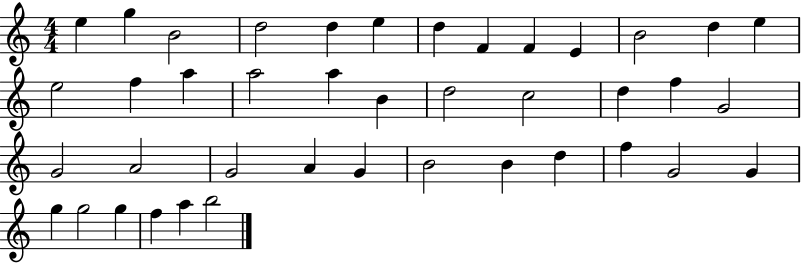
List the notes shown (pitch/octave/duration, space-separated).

E5/q G5/q B4/h D5/h D5/q E5/q D5/q F4/q F4/q E4/q B4/h D5/q E5/q E5/h F5/q A5/q A5/h A5/q B4/q D5/h C5/h D5/q F5/q G4/h G4/h A4/h G4/h A4/q G4/q B4/h B4/q D5/q F5/q G4/h G4/q G5/q G5/h G5/q F5/q A5/q B5/h